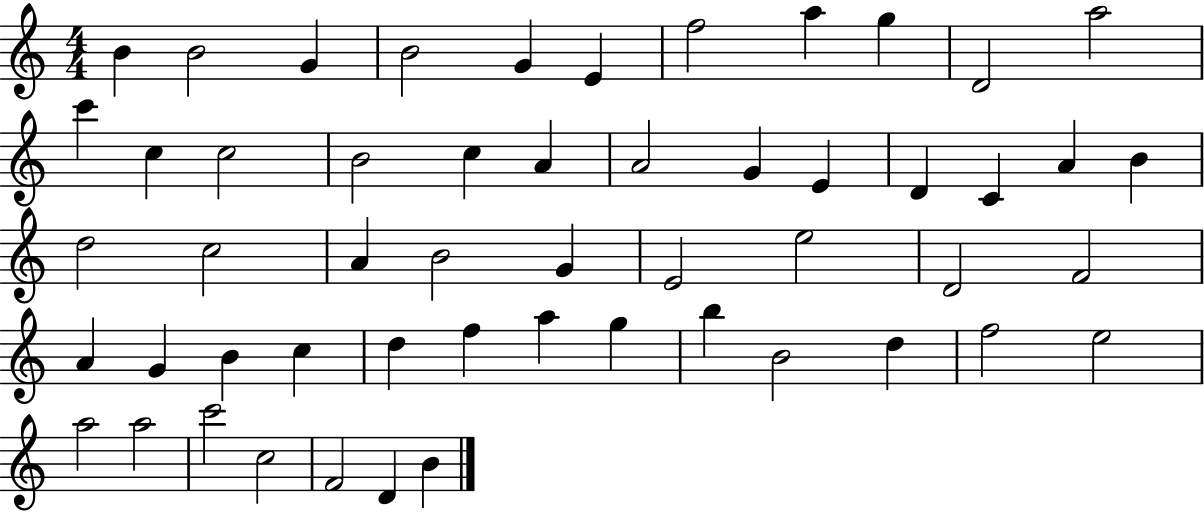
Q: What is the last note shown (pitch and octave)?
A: B4